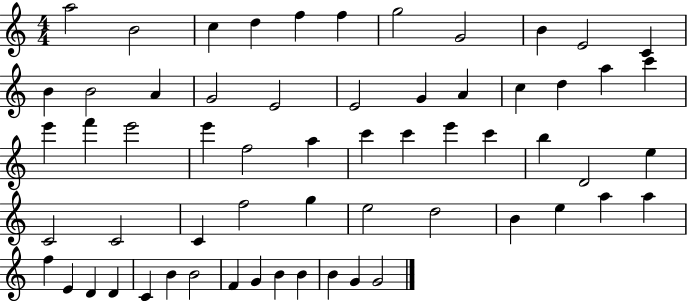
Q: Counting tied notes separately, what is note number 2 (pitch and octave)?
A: B4